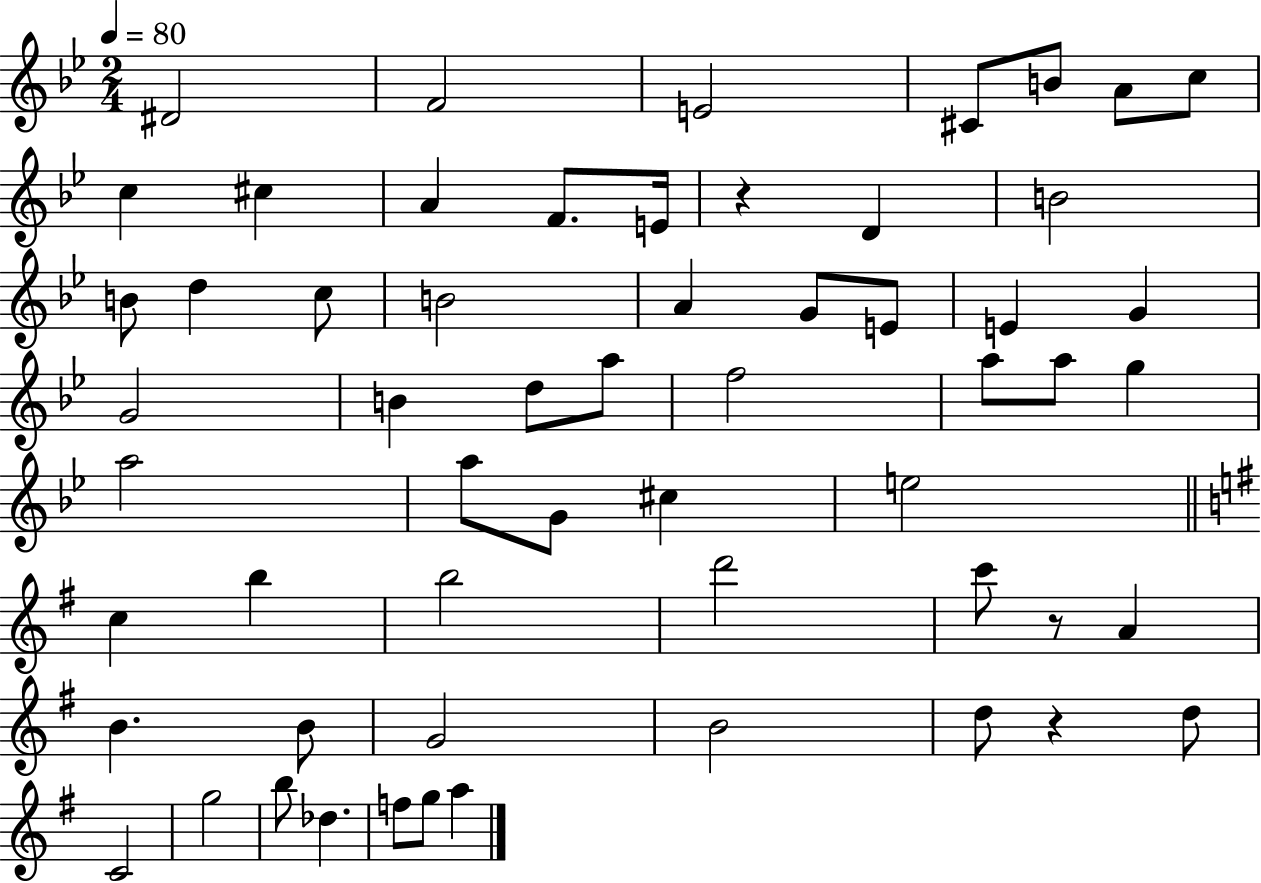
D#4/h F4/h E4/h C#4/e B4/e A4/e C5/e C5/q C#5/q A4/q F4/e. E4/s R/q D4/q B4/h B4/e D5/q C5/e B4/h A4/q G4/e E4/e E4/q G4/q G4/h B4/q D5/e A5/e F5/h A5/e A5/e G5/q A5/h A5/e G4/e C#5/q E5/h C5/q B5/q B5/h D6/h C6/e R/e A4/q B4/q. B4/e G4/h B4/h D5/e R/q D5/e C4/h G5/h B5/e Db5/q. F5/e G5/e A5/q